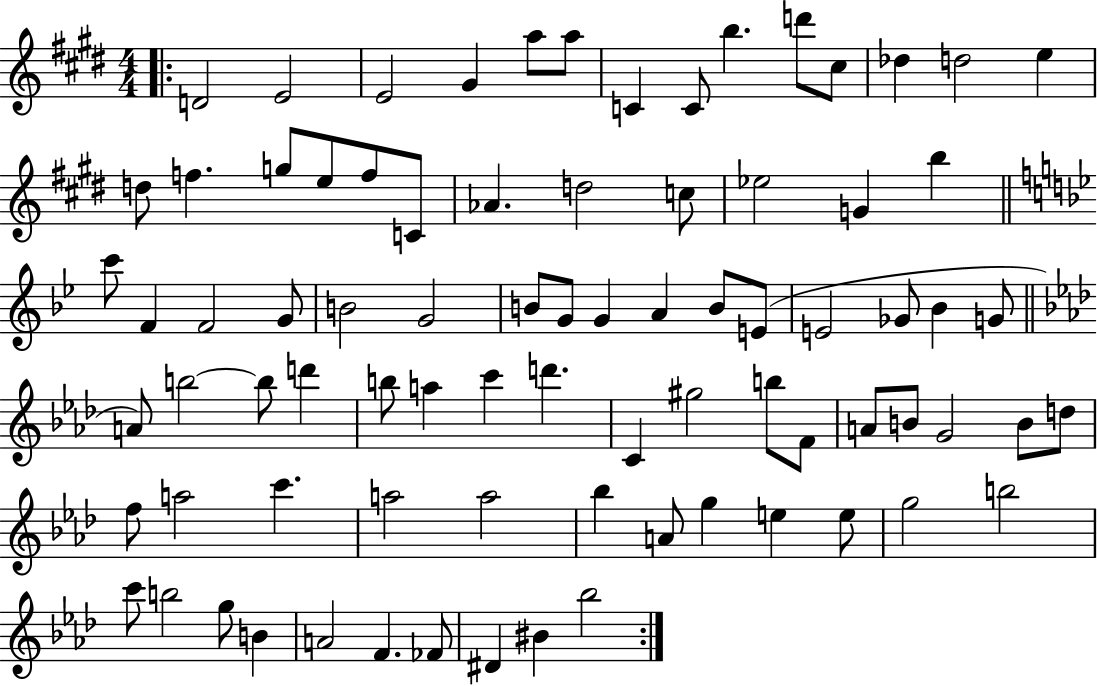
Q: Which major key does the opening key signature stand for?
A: E major